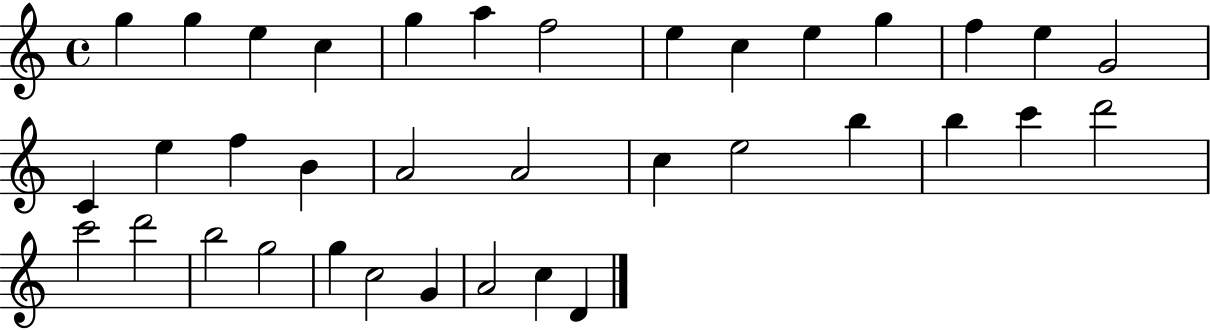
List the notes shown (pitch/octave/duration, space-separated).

G5/q G5/q E5/q C5/q G5/q A5/q F5/h E5/q C5/q E5/q G5/q F5/q E5/q G4/h C4/q E5/q F5/q B4/q A4/h A4/h C5/q E5/h B5/q B5/q C6/q D6/h C6/h D6/h B5/h G5/h G5/q C5/h G4/q A4/h C5/q D4/q